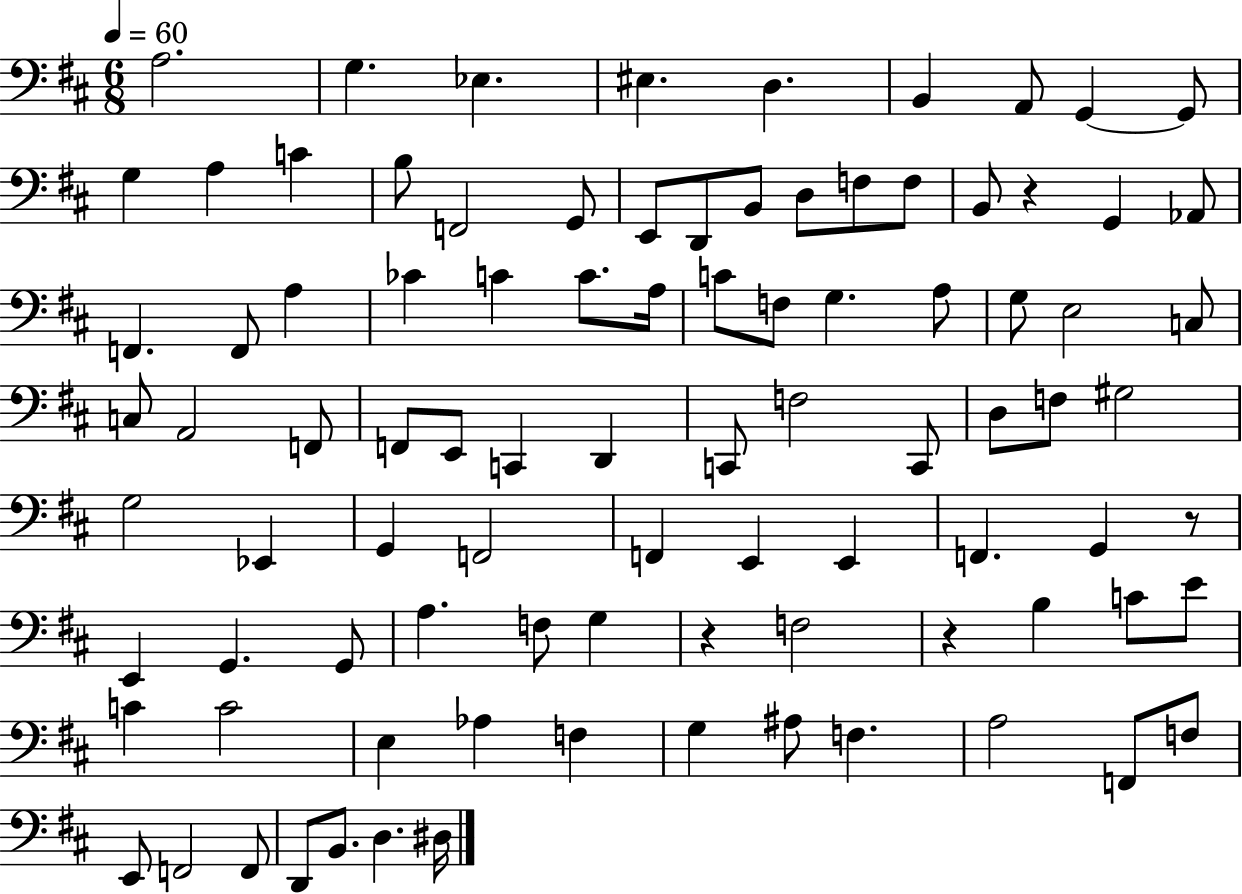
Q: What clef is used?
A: bass